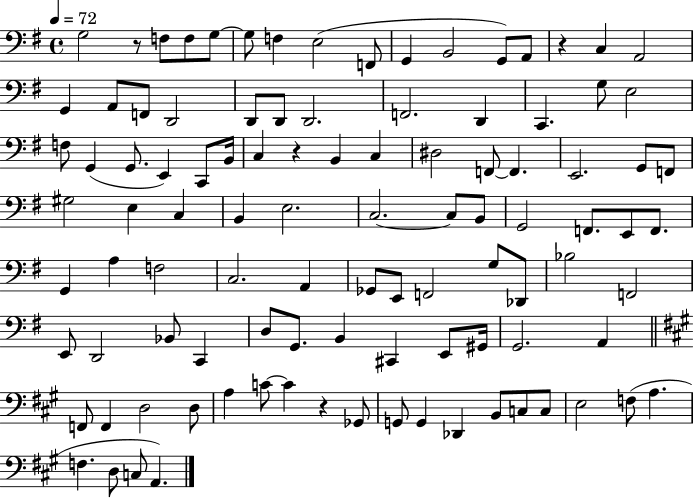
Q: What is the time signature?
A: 4/4